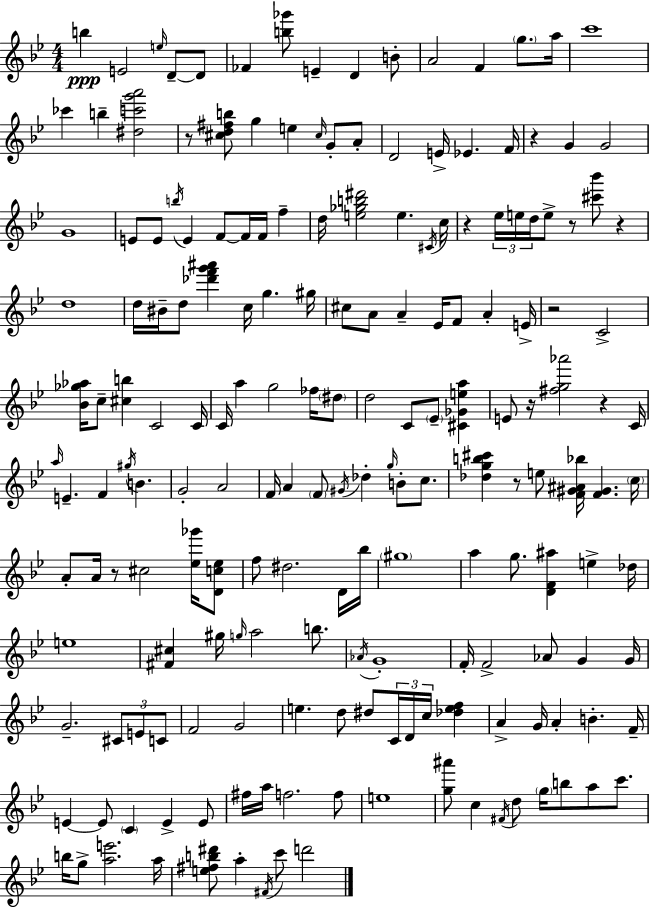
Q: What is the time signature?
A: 4/4